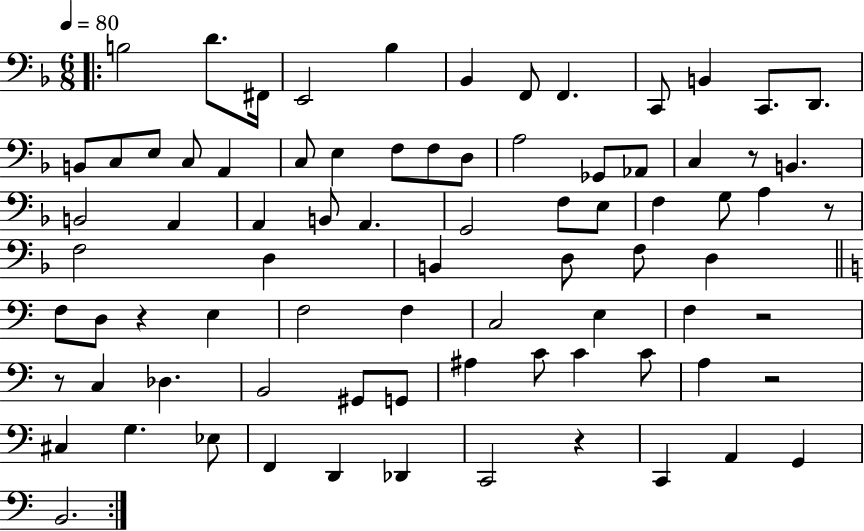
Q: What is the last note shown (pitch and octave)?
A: B2